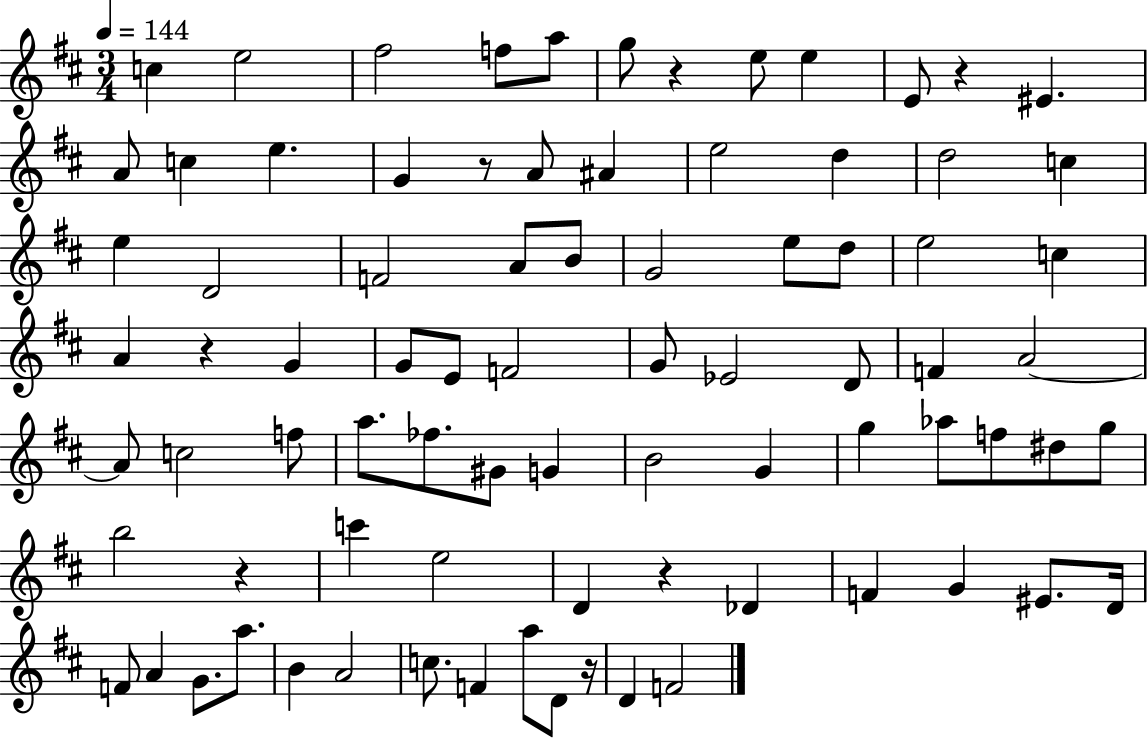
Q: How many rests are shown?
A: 7